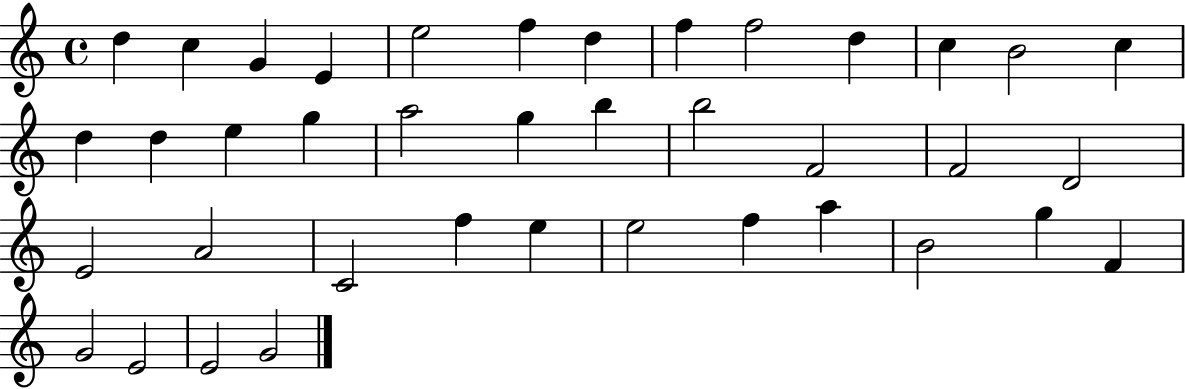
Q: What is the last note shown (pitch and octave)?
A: G4